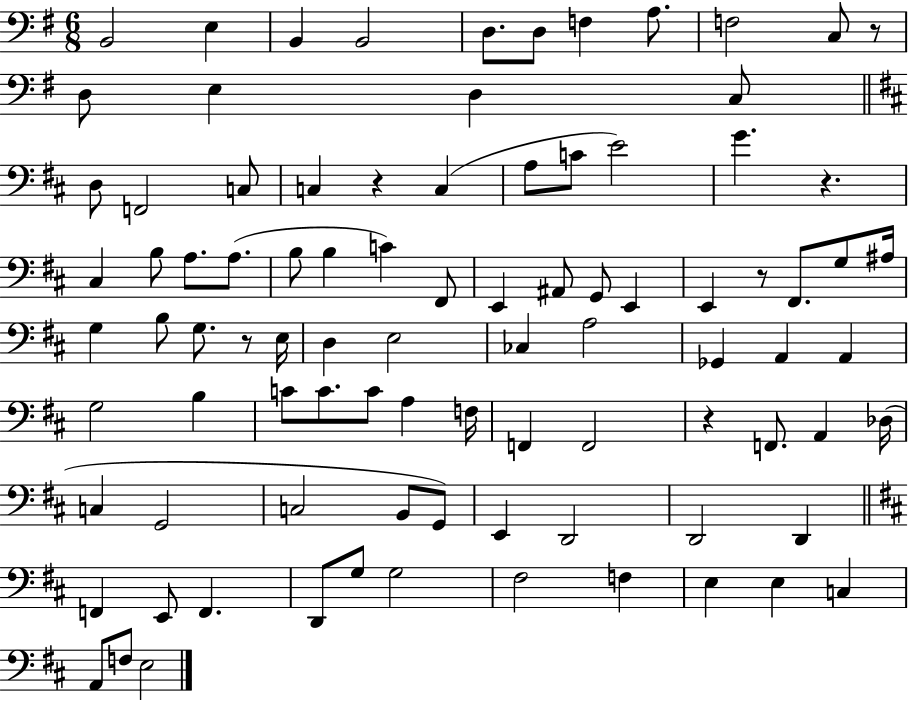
X:1
T:
M:6/8
L:1/8
K:G clef=bass
B,,4 E,2 | B,,2 B,,4 | D,3/2 D, =F,2 A,3/2 | =F,4 C, z |
D, E,2 D,2 C, ||
K:D clef=bass
D, =F,,4 =C, | =C,2 z2 (=C,2 | A, =C E4) | G3 z3 |
C,2 B, A,3/2 (A,3/2 | B, B,2 =C2) F,, | E,,2 ^A,, G,, E,,2 | E,,2 z F,,3/2 G, ^A,/2 |
G,2 B, G,3/2 z E,/2 | D,2 E,4 | _C,2 A,4 | _G,,2 A,,2 A,,2 |
G,4 B,2 | =C =C3/2 =C A,2 =F,/2 | =F,,2 =F,,4 | z2 =F,,3/2 A,,2 (_D,/2 |
=C,2 G,,4 | =C,4 B,, G,,) | E,,2 D,,4 | D,,4 D,,2 ||
K:Bm clef=bass
=F,,2 E,, =F,,3 | D,, G, G,4 | F,4 =F,2 | E,2 E,2 =C,2 |
A,, =F, E,4 |]